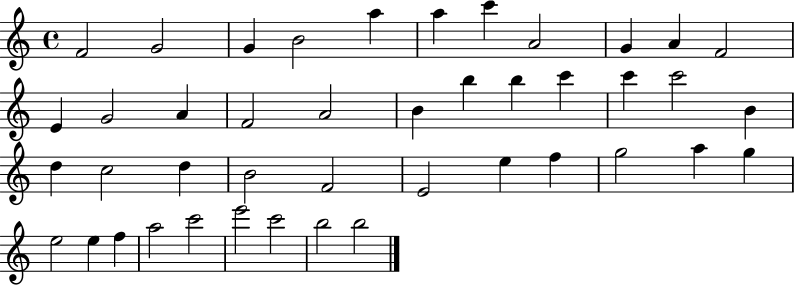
F4/h G4/h G4/q B4/h A5/q A5/q C6/q A4/h G4/q A4/q F4/h E4/q G4/h A4/q F4/h A4/h B4/q B5/q B5/q C6/q C6/q C6/h B4/q D5/q C5/h D5/q B4/h F4/h E4/h E5/q F5/q G5/h A5/q G5/q E5/h E5/q F5/q A5/h C6/h E6/h C6/h B5/h B5/h